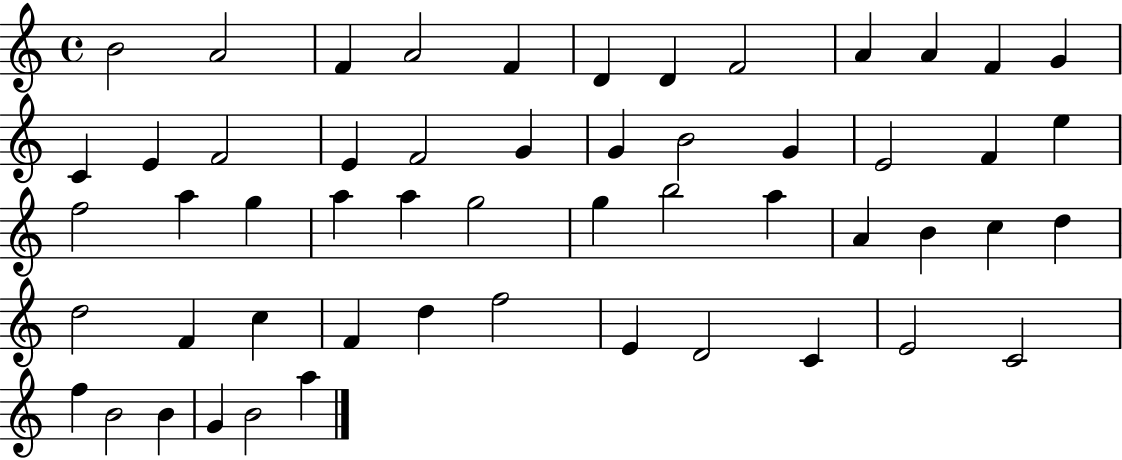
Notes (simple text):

B4/h A4/h F4/q A4/h F4/q D4/q D4/q F4/h A4/q A4/q F4/q G4/q C4/q E4/q F4/h E4/q F4/h G4/q G4/q B4/h G4/q E4/h F4/q E5/q F5/h A5/q G5/q A5/q A5/q G5/h G5/q B5/h A5/q A4/q B4/q C5/q D5/q D5/h F4/q C5/q F4/q D5/q F5/h E4/q D4/h C4/q E4/h C4/h F5/q B4/h B4/q G4/q B4/h A5/q